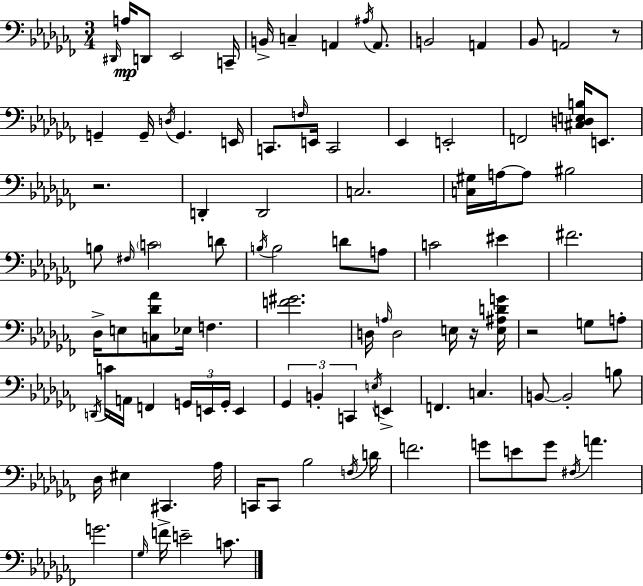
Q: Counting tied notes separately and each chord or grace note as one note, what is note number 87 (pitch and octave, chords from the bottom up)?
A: F4